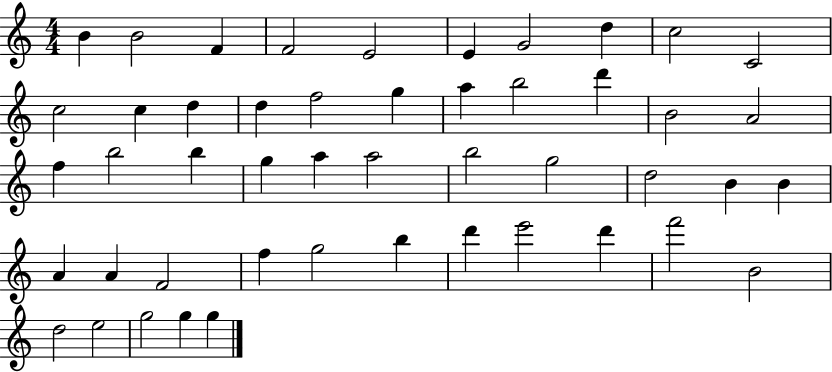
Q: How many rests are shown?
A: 0